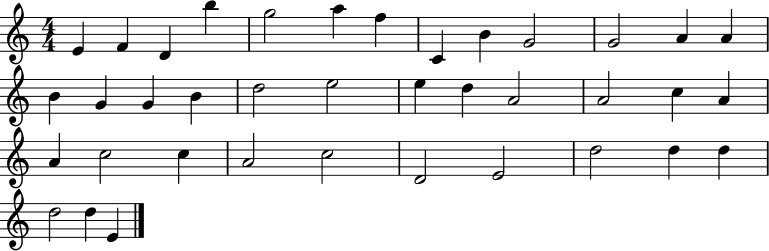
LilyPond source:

{
  \clef treble
  \numericTimeSignature
  \time 4/4
  \key c \major
  e'4 f'4 d'4 b''4 | g''2 a''4 f''4 | c'4 b'4 g'2 | g'2 a'4 a'4 | \break b'4 g'4 g'4 b'4 | d''2 e''2 | e''4 d''4 a'2 | a'2 c''4 a'4 | \break a'4 c''2 c''4 | a'2 c''2 | d'2 e'2 | d''2 d''4 d''4 | \break d''2 d''4 e'4 | \bar "|."
}